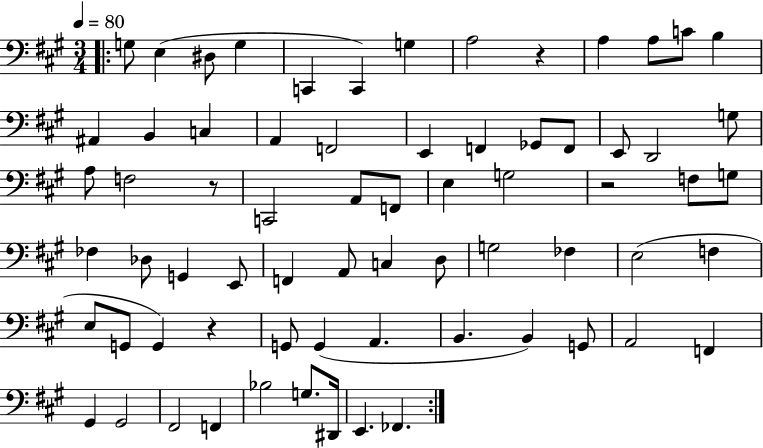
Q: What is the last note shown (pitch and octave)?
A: Fb2